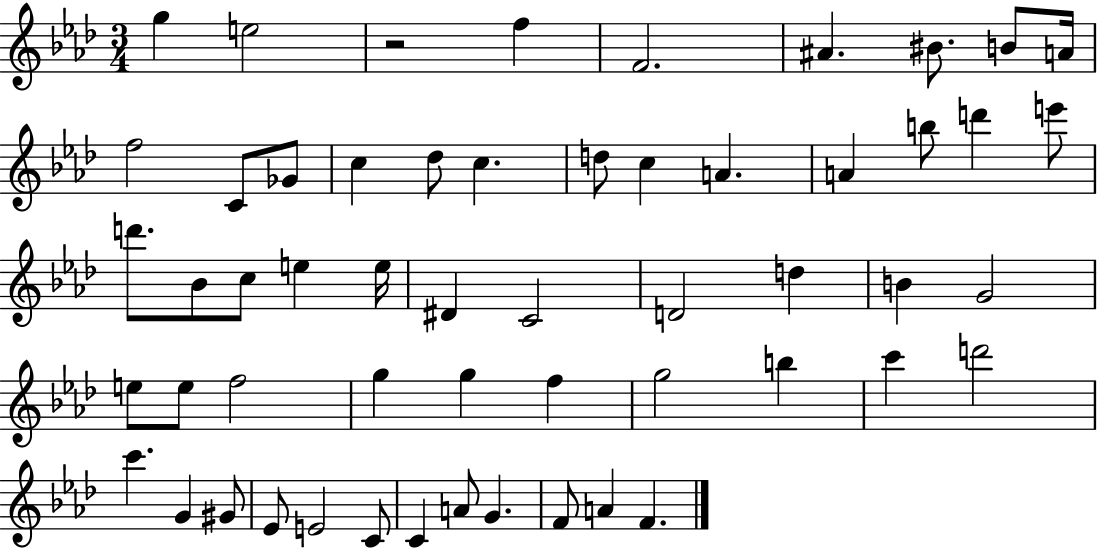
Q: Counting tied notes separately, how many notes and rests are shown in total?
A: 55